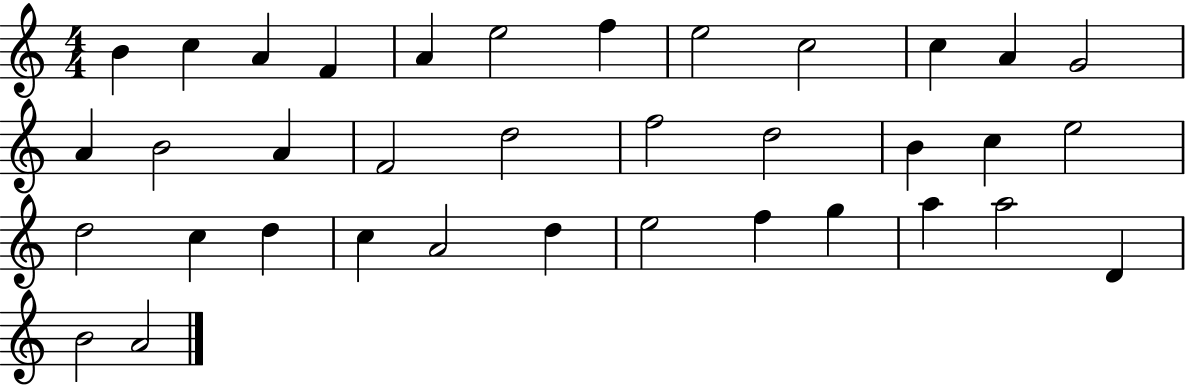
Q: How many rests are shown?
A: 0